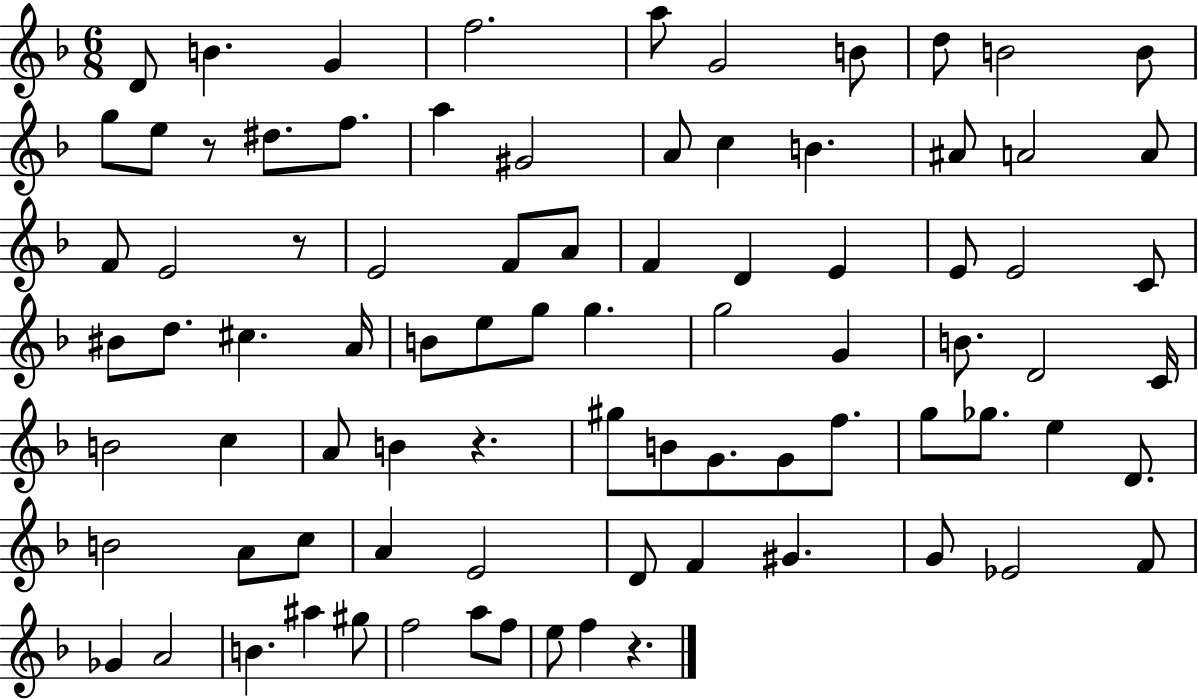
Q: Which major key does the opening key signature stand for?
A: F major